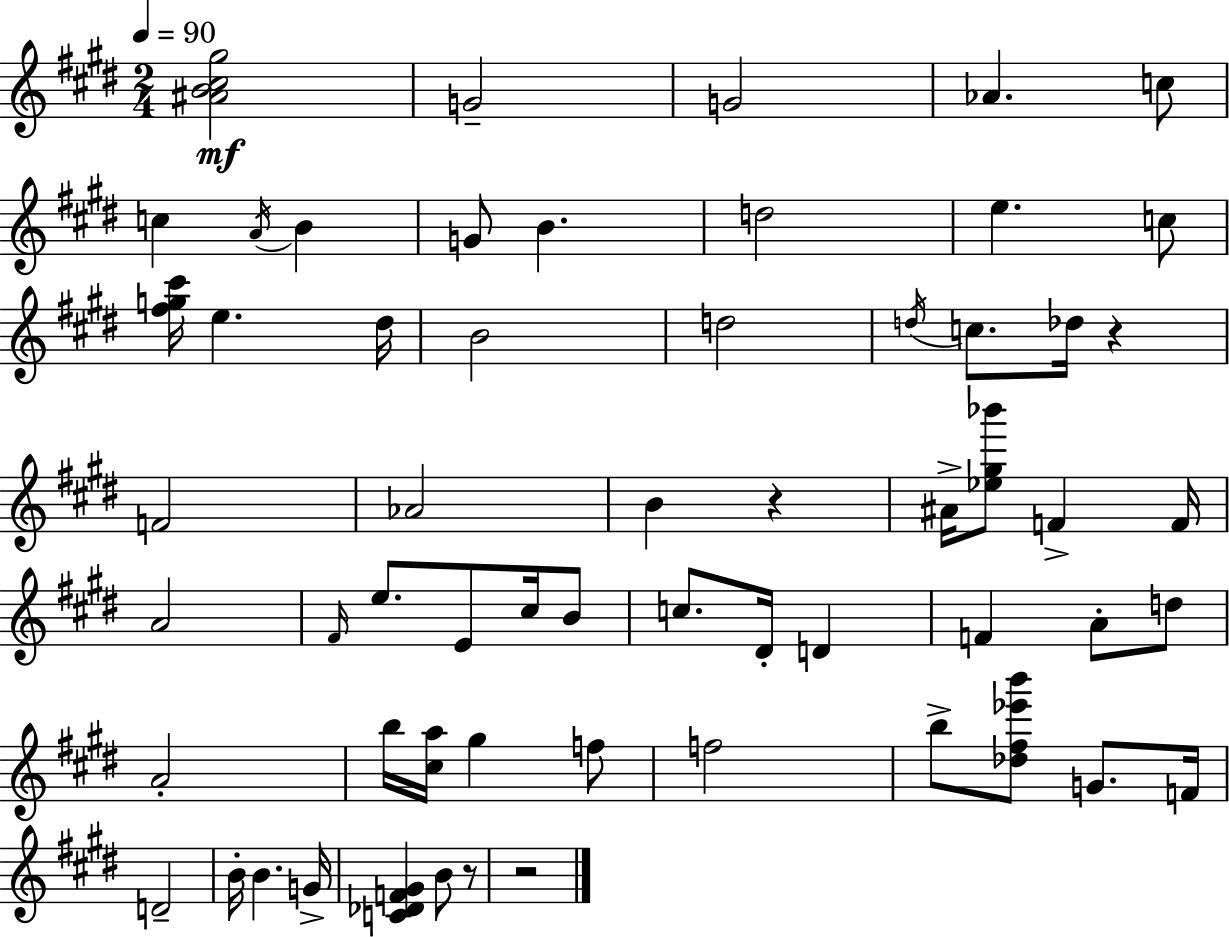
[A#4,B4,C#5,G#5]/h G4/h G4/h Ab4/q. C5/e C5/q {A4/s} B4/q G4/e B4/q. D5/h E5/q. C5/e [F#5,G5,C#6]/s E5/q. D#5/s B4/h D5/h {D5/s} C5/e. Db5/s R/q F4/h Ab4/h B4/q R/q A#4/s [Eb5,G#5,Bb6]/e F4/q F4/s A4/h {F#4/s} E5/e. E4/e C#5/s B4/e C5/e. D#4/s D4/q F4/q A4/e D5/e A4/h B5/s [C#5,A5]/s G#5/q F5/e F5/h B5/e [Db5,F#5,Eb6,B6]/e G4/e. F4/s D4/h B4/s B4/q. G4/s [C4,Db4,F4,G#4]/q B4/e R/e R/h